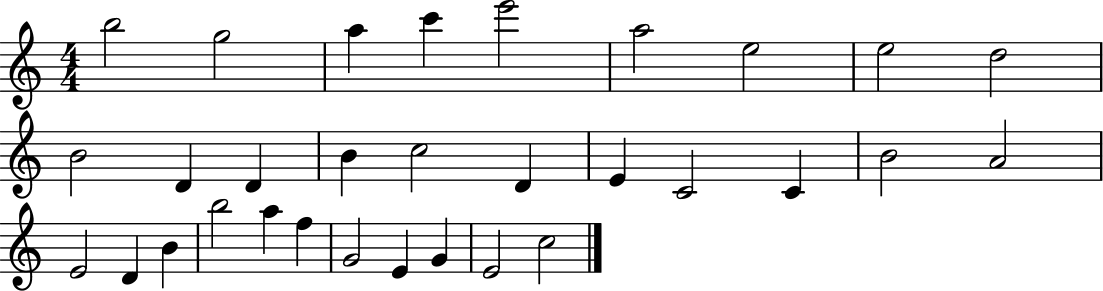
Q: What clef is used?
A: treble